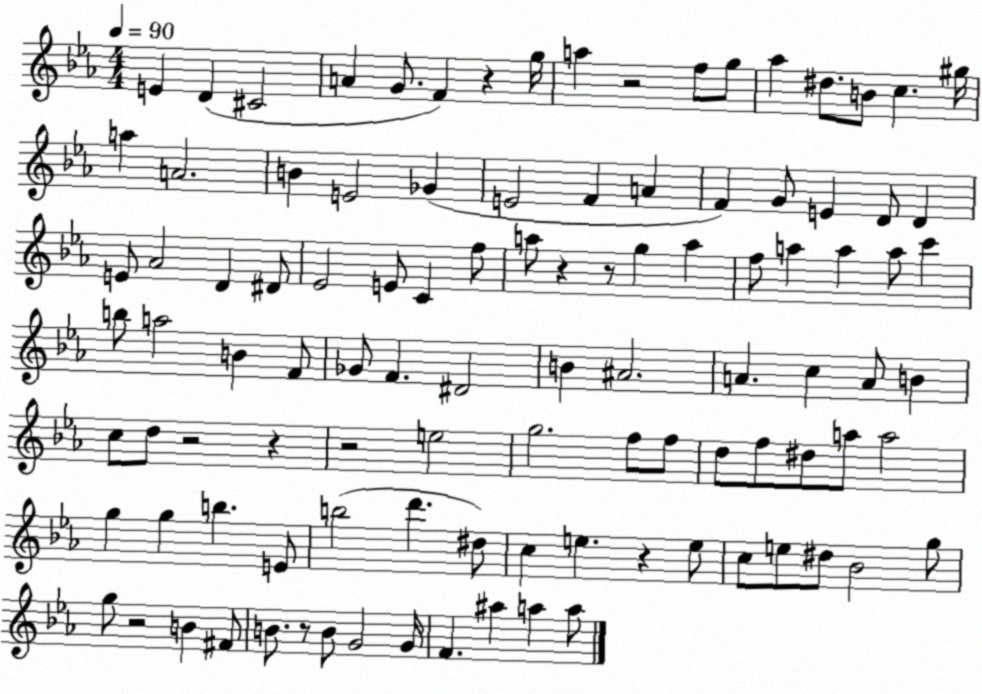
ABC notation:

X:1
T:
M:4/4
L:1/8
Q:1/4=90
K:Eb
=E2 (D2 ^C4 | =A2 G3/2 F2) z2 g/2 | =a2 z4 f g | a2 ^d3/2 =B c3 ^g/2 |
=a2 =A6 | =B2 =E4 (_G2 | =E4 F2 =A2 | F2) G =E2 D D2 |
=E A4 D2 ^D | E4 =E C2 f | =a z2 z g2 =a2 | f =a2 =a2 =a c'2 |
=b =a4 =B2 F | _G F3 ^D4 | =B2 ^A6 | =A3 c2 =A =B2 |
c d z4 z2 | z4 =e4 | g6 f f | d f ^d =a =a4 |
g2 g2 =b3 =E | (=b4 d'3 ^d) | c2 =e3 z2 =e | c =e ^d B4 g |
g z4 =B2 ^F | =B3/2 z =B G4 G/2 | F3 ^a2 =a2 =a |]